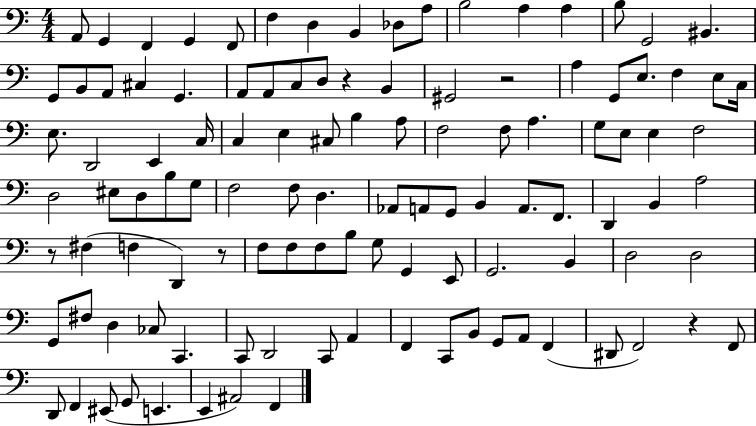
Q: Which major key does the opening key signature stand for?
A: C major